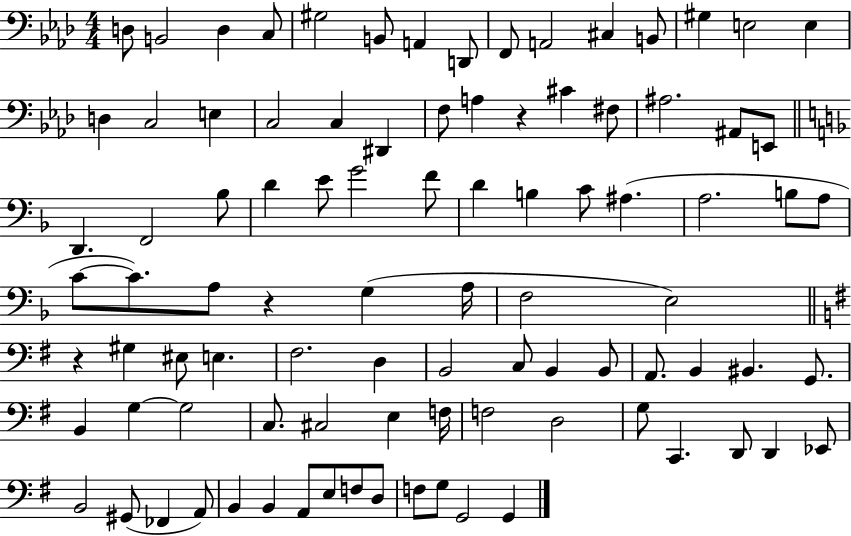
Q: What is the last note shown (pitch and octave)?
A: G2